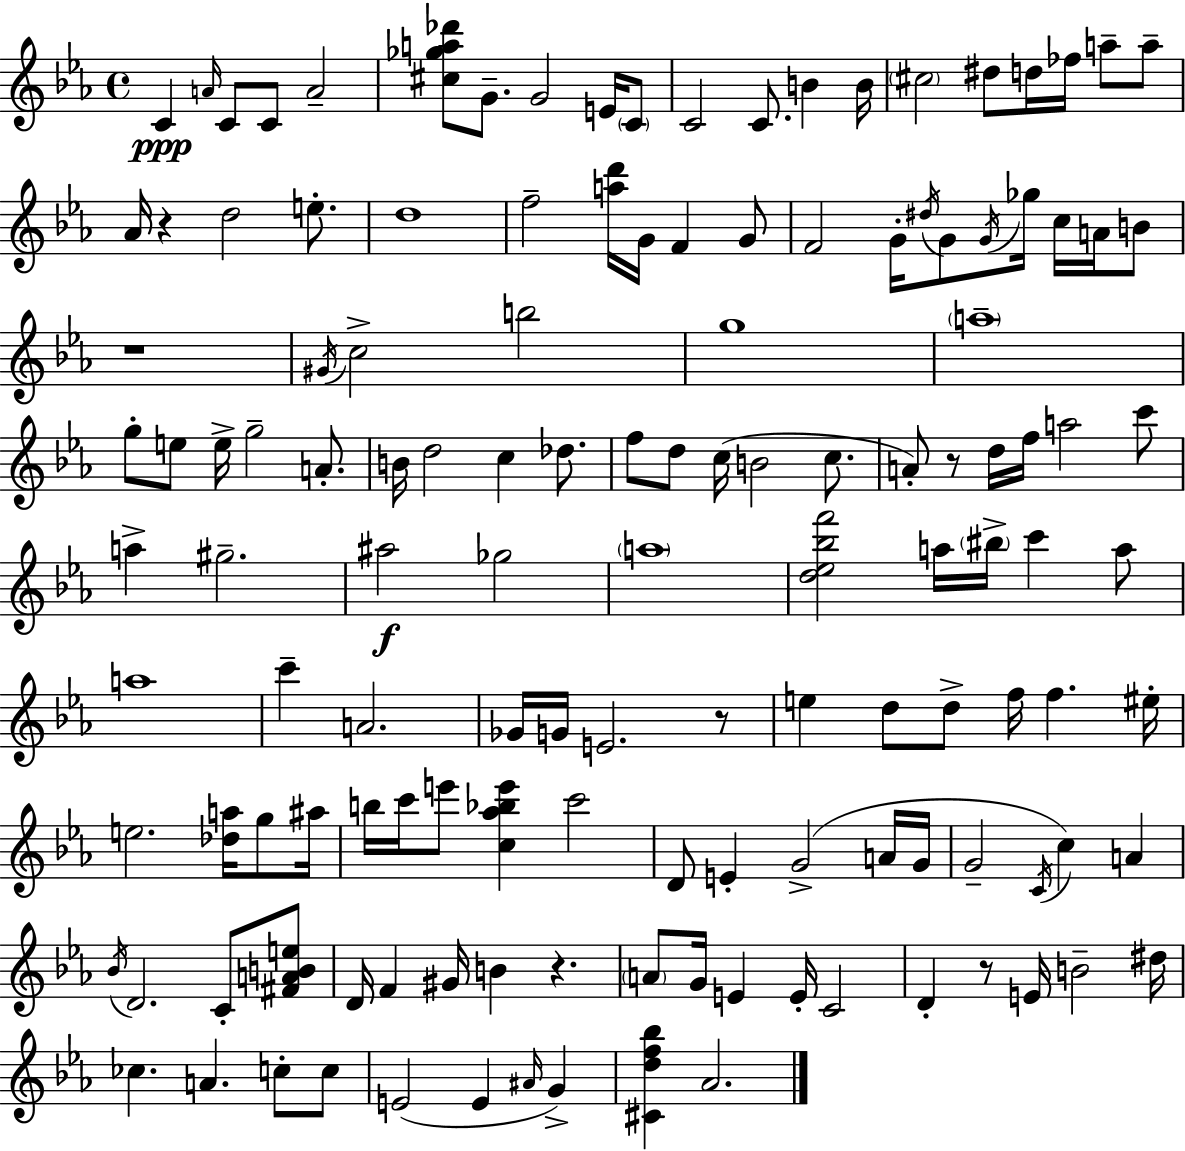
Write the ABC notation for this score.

X:1
T:
M:C
L:1/8
K:Cm
!ppp!C2 {=A/2} C C !tenuto!=A4 | [^c_g=a_d'] !tenuto!=G3/2 =G4 =E/2 =C | C4 C3/2 =B2 =B/2 | ^c4 ^d =d/2 _f/2 !tenuto!=a !tenuto!=a |
A/2 z2 d4 .=e3/2 | d8 | !tenuto!f4 [=ad']/2 G/2 F2 G | F4 .G/2 {/^d/2} G {/G/2} _g/2 c/2 =A/2 =B |
z8 | {/^G/2} !accent!c4 =b4 | g8 | !tenuto!=a8 |
.g =e !accent!=e/2 !tenuto!g4 .=A3/2 | =B/2 d4 c2 _d3/2 | f d (c/2 =B4 c3/2 | .=A) z d/2 f/2 =a4 c' |
!accent!=a2 !tenuto!^g6 | !f!^a4 _g4 | =a8 | [debf']4 =a/2 !accent!^b/2 c'2 =a |
=a8 | !tenuto!c'2 =A6 | _G/2 =G/2 =E6 z | =e2 d !accent!d f/2 f3 .^e/2 |
=e6 [_d=a]/2 g ^a/2 | =b/2 c'/2 =e' [ca_b=e']2 c'4 | D .=E2 (!accent!G4 =A/2 G/2 | !tenuto!G4 {/C/2} c2) =A2 |
{/B/2} D6 .C [^F=A=B=e] | D/2 F2 ^G/2 =B2 z3 | =A G/2 =E2 .=E/2 C4 | .D2 z =E/2 !tenuto!=B4 ^d/2 |
_c3 =A3 .=c =c | (=E4 =E2 {^A/2} !accent!G2) | [^Cdfb]2 A6 |]